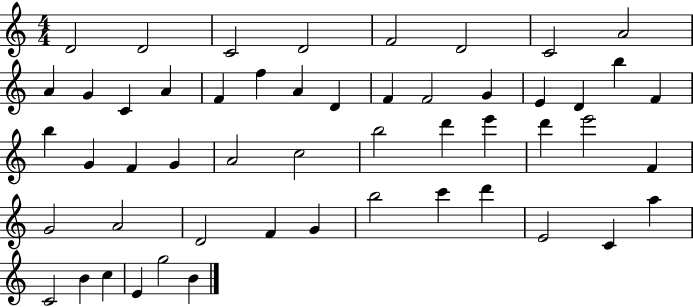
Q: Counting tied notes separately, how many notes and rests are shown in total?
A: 52